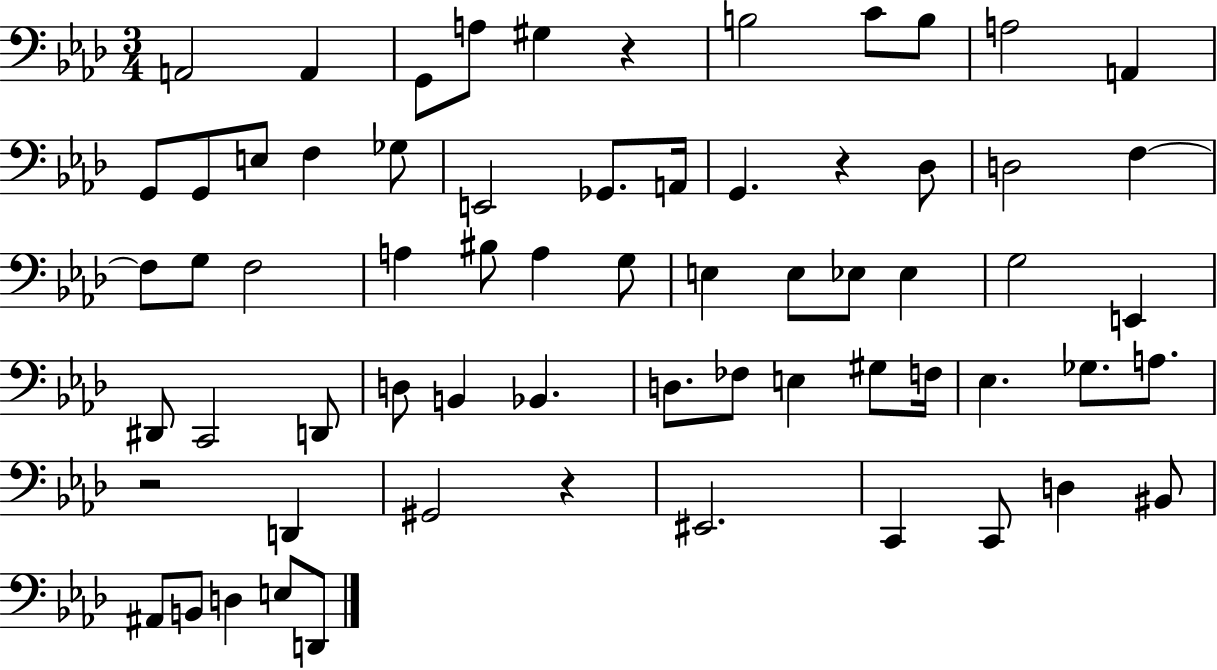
{
  \clef bass
  \numericTimeSignature
  \time 3/4
  \key aes \major
  a,2 a,4 | g,8 a8 gis4 r4 | b2 c'8 b8 | a2 a,4 | \break g,8 g,8 e8 f4 ges8 | e,2 ges,8. a,16 | g,4. r4 des8 | d2 f4~ | \break f8 g8 f2 | a4 bis8 a4 g8 | e4 e8 ees8 ees4 | g2 e,4 | \break dis,8 c,2 d,8 | d8 b,4 bes,4. | d8. fes8 e4 gis8 f16 | ees4. ges8. a8. | \break r2 d,4 | gis,2 r4 | eis,2. | c,4 c,8 d4 bis,8 | \break ais,8 b,8 d4 e8 d,8 | \bar "|."
}